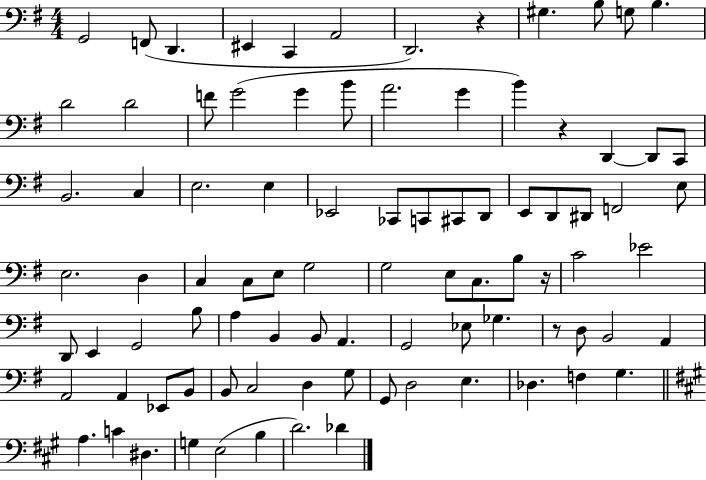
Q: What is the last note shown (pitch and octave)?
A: Db4